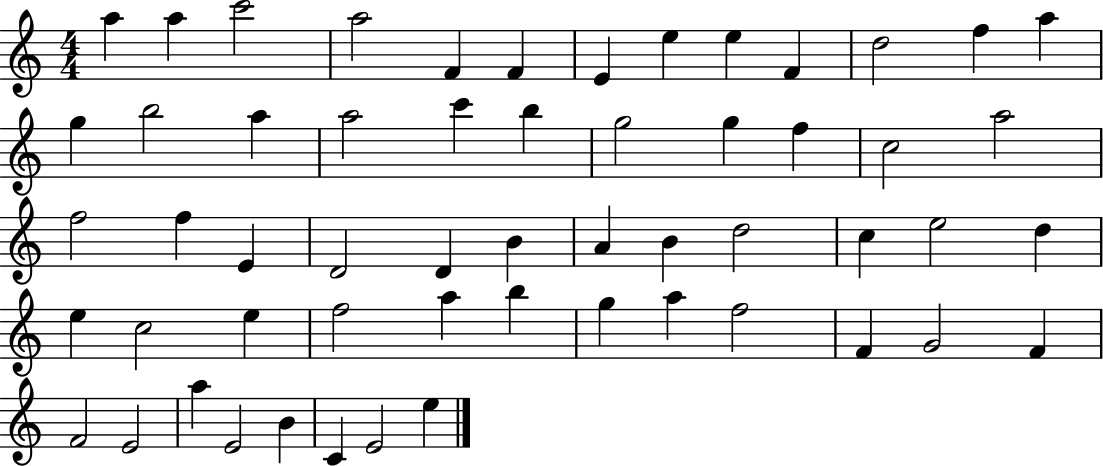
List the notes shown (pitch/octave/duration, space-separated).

A5/q A5/q C6/h A5/h F4/q F4/q E4/q E5/q E5/q F4/q D5/h F5/q A5/q G5/q B5/h A5/q A5/h C6/q B5/q G5/h G5/q F5/q C5/h A5/h F5/h F5/q E4/q D4/h D4/q B4/q A4/q B4/q D5/h C5/q E5/h D5/q E5/q C5/h E5/q F5/h A5/q B5/q G5/q A5/q F5/h F4/q G4/h F4/q F4/h E4/h A5/q E4/h B4/q C4/q E4/h E5/q